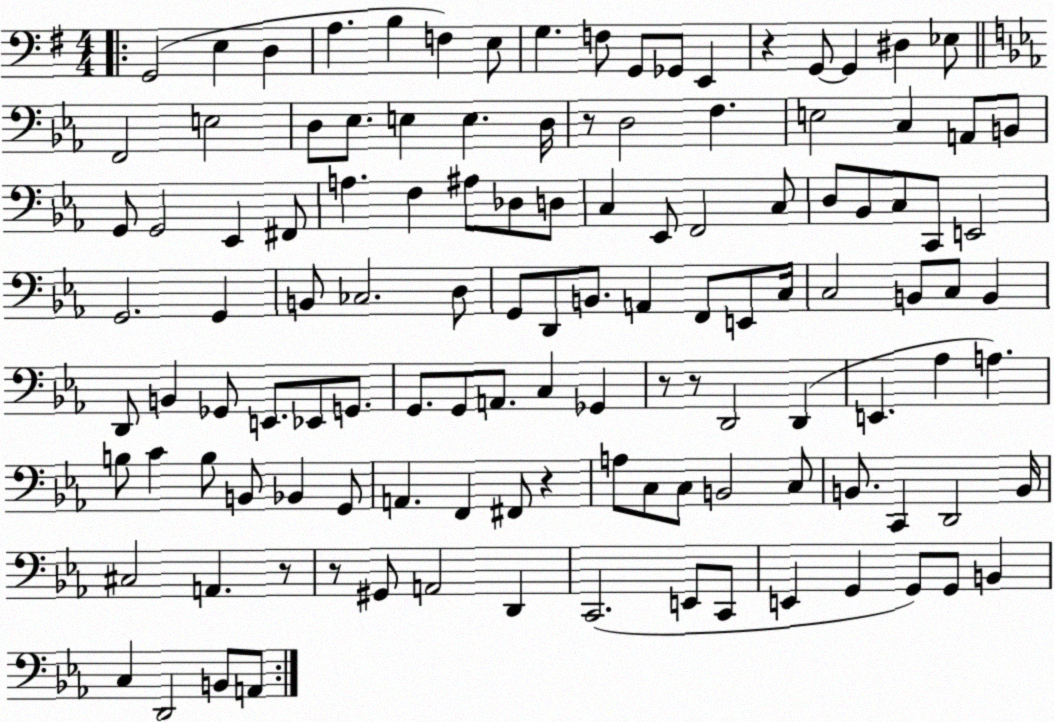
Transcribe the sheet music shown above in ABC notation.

X:1
T:
M:4/4
L:1/8
K:G clef=bass
|: (G,,4 E,2 D,2 | A,3 B,2 =F,2) E, | G,3 =F, G,, _G,, E,,2 | z2 G,,- G,,2 ^D,2 _E, ||
K:Cm clef=bass
F,,4 =E,4 | D, E,3/2 =E,2 =E,3 D,/2 | z D,4 F,3 | =E,4 C,2 =A,, =B,, |
G,, G,,4 E,,2 ^F,, | =A,3 F,2 ^A, _D, =D, | C,2 E,, F,,4 C, | D, B,, C, C,, =E,,4 |
G,,6 G,,2 | =B,, _C,6 D, | G,, D,, =B,,3/2 =A,,2 F,, =E,, C,/2 | C,4 =B,, C, =B,,2 |
D,, =B,,2 _G,, =E,,3/2 _E,, =G,,3/2 | G,,3/2 G,, =A,,3/2 C,2 _G,,2 | z z D,,4 (D,,2 | =E,,3 A,2 =A,3) |
=B, C2 =B, =B,, _B,,2 G,, | =A,,3 F,,2 ^F,, z2 | =A, C, C, =B,,4 C, | =B,,3/2 C,,2 D,,4 =B,,/2 |
^C,4 =A,,3 z | z ^G,, =A,,4 D,,2 | (C,,6 =E,, C,, | =E,,2 G,,2 G,,) G,, =B,,2 |
C,2 D,,4 =B,, =A,, :|